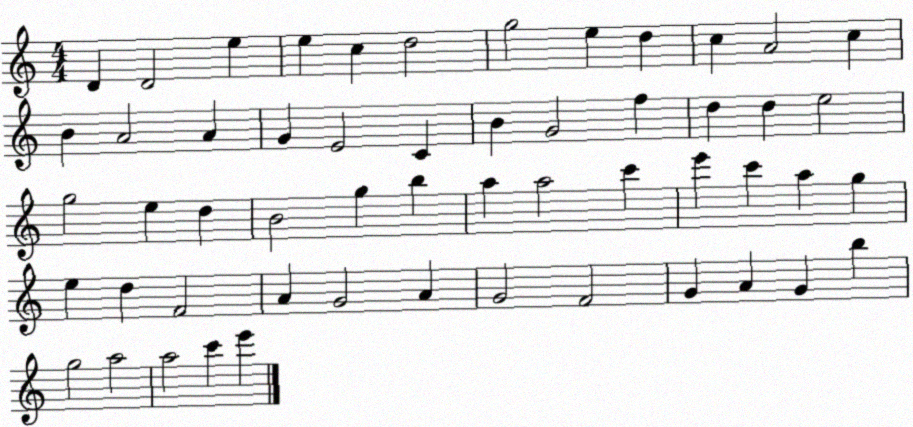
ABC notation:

X:1
T:
M:4/4
L:1/8
K:C
D2 D4 e2 | e2 c2 d4 | g4 e2 d2 | c2 A4 c2 |
B2 A4 A2 | G2 E4 C2 | B2 G4 f2 | d2 d2 e4 |
g4 e2 d2 | B4 g2 b2 | a2 a4 c'2 | e'2 c'2 a2 g2 |
e2 d2 F4 | A2 G4 A2 | G4 F4 | G2 A2 G2 b2 |
g4 a4 | a4 c'2 e'2 |]